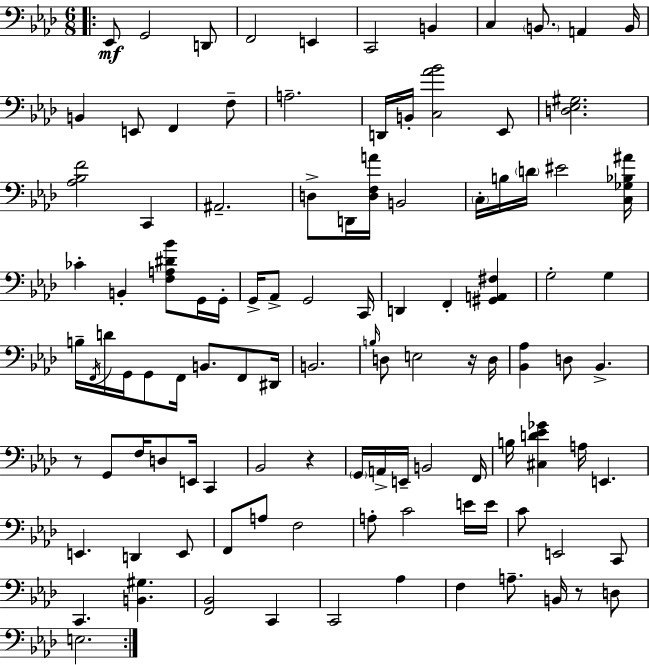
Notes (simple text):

Eb2/e G2/h D2/e F2/h E2/q C2/h B2/q C3/q B2/e. A2/q B2/s B2/q E2/e F2/q F3/e A3/h. D2/s B2/s [C3,Ab4,Bb4]/h Eb2/e [D3,Eb3,G#3]/h. [Ab3,Bb3,F4]/h C2/q A#2/h. D3/e D2/s [D3,F3,A4]/s B2/h C3/s B3/s D4/s E#4/h [C3,Gb3,Bb3,A#4]/s Cb4/q B2/q [F3,A3,D#4,Bb4]/e G2/s G2/s G2/s Ab2/e G2/h C2/s D2/q F2/q [G#2,A2,F#3]/q G3/h G3/q B3/s {F2/s} D4/s G2/s G2/e F2/s B2/e. F2/e D#2/s B2/h. {B3/s} D3/e E3/h R/s D3/s [Bb2,Ab3]/q D3/e Bb2/q. R/e G2/e F3/s D3/e E2/s C2/q Bb2/h R/q G2/s A2/s E2/s B2/h F2/s B3/s [C#3,D4,Eb4,Gb4]/q A3/s E2/q. E2/q. D2/q E2/e F2/e A3/e F3/h A3/e C4/h E4/s E4/s C4/e E2/h C2/e C2/q. [B2,G#3]/q. [F2,Bb2]/h C2/q C2/h Ab3/q F3/q A3/e. B2/s R/e D3/e E3/h.